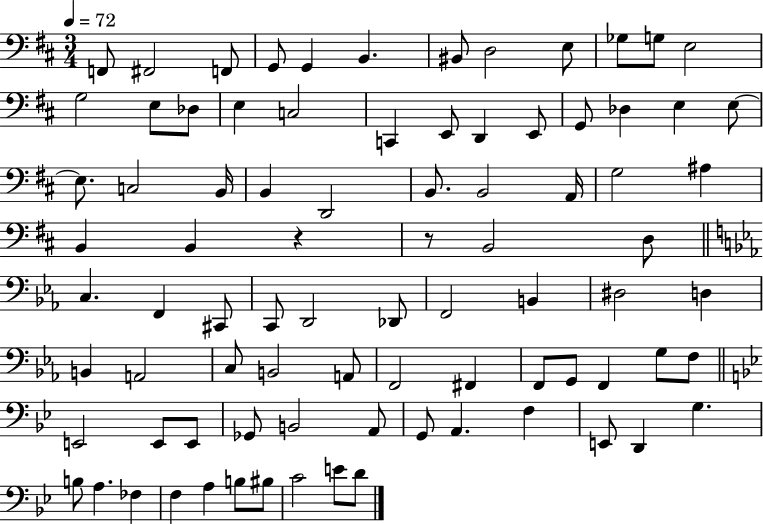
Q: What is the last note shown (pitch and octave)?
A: D4